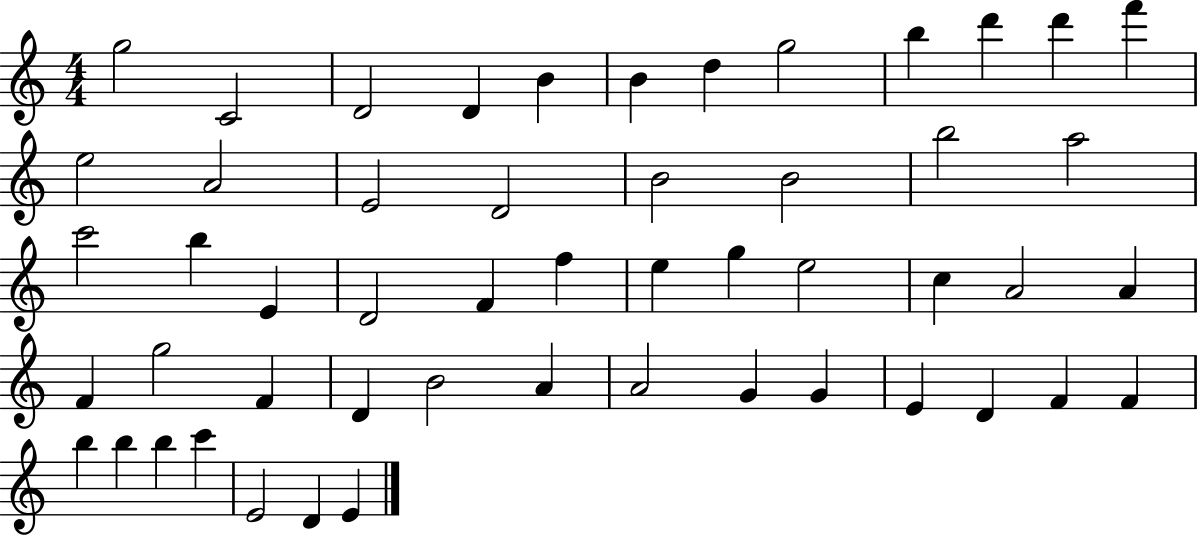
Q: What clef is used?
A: treble